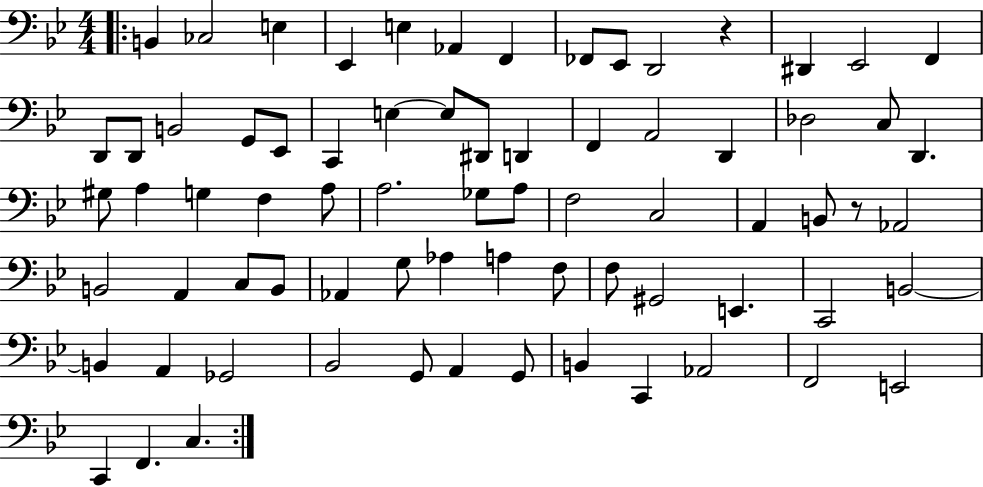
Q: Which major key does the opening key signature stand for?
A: Bb major